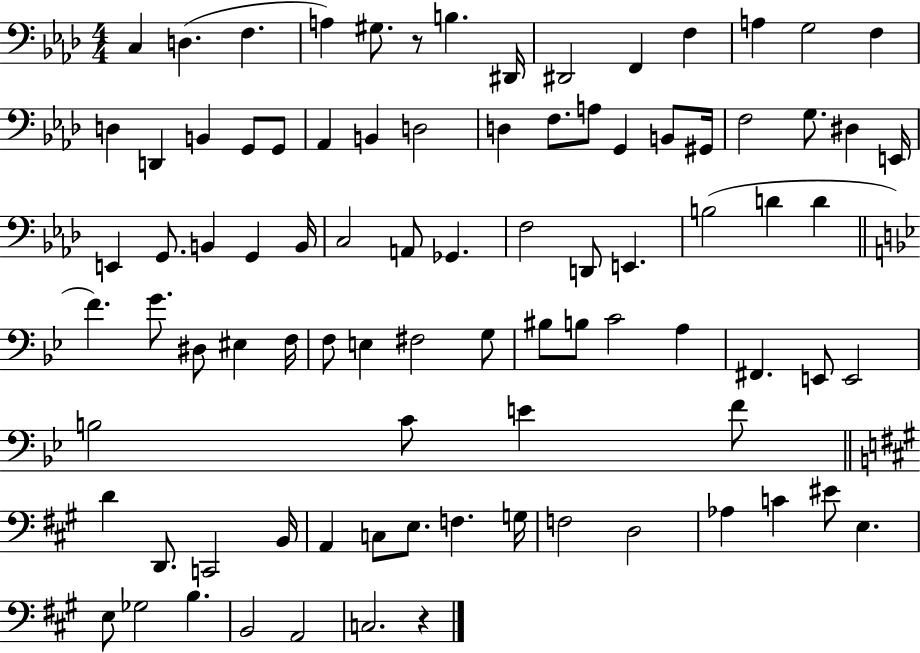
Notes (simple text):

C3/q D3/q. F3/q. A3/q G#3/e. R/e B3/q. D#2/s D#2/h F2/q F3/q A3/q G3/h F3/q D3/q D2/q B2/q G2/e G2/e Ab2/q B2/q D3/h D3/q F3/e. A3/e G2/q B2/e G#2/s F3/h G3/e. D#3/q E2/s E2/q G2/e. B2/q G2/q B2/s C3/h A2/e Gb2/q. F3/h D2/e E2/q. B3/h D4/q D4/q F4/q. G4/e. D#3/e E#3/q F3/s F3/e E3/q F#3/h G3/e B#3/e B3/e C4/h A3/q F#2/q. E2/e E2/h B3/h C4/e E4/q F4/e D4/q D2/e. C2/h B2/s A2/q C3/e E3/e. F3/q. G3/s F3/h D3/h Ab3/q C4/q E#4/e E3/q. E3/e Gb3/h B3/q. B2/h A2/h C3/h. R/q